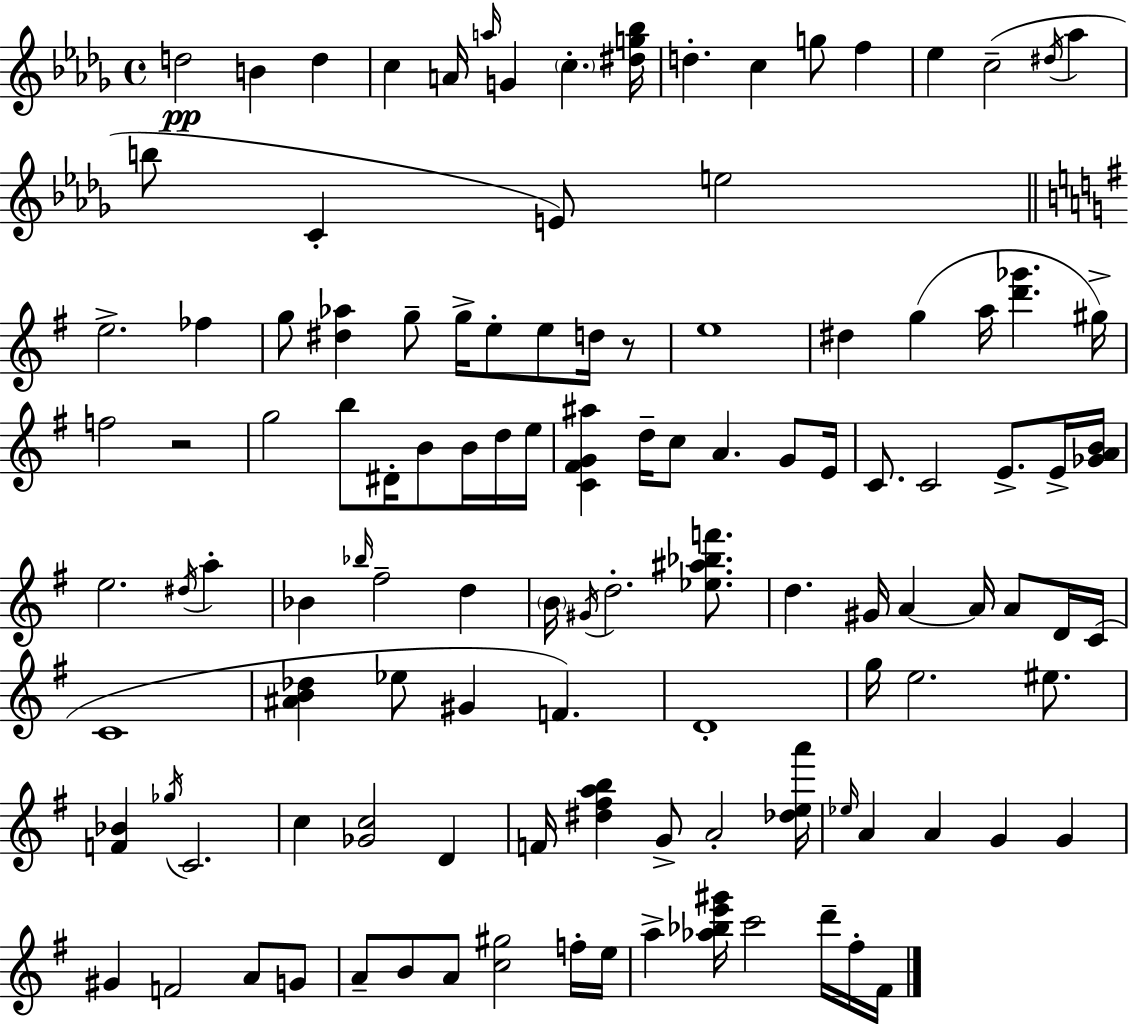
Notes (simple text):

D5/h B4/q D5/q C5/q A4/s {A5/s} G4/q C5/q. [D#5,G5,Bb5]/s D5/q. C5/q G5/e F5/q Eb5/q C5/h {D#5/s} Ab5/q B5/e C4/q E4/e E5/h E5/h. Fb5/q G5/e [D#5,Ab5]/q G5/e G5/s E5/e E5/e D5/s R/e E5/w D#5/q G5/q A5/s [D6,Gb6]/q. G#5/s F5/h R/h G5/h B5/e D#4/s B4/e B4/s D5/s E5/s [C4,F#4,G4,A#5]/q D5/s C5/e A4/q. G4/e E4/s C4/e. C4/h E4/e. E4/s [Gb4,A4,B4]/s E5/h. {D#5/s} A5/q Bb4/q {Bb5/s} F#5/h D5/q B4/s {G#4/s} D5/h. [Eb5,A#5,Bb5,F6]/e. D5/q. G#4/s A4/q A4/s A4/e D4/s C4/s C4/w [A#4,B4,Db5]/q Eb5/e G#4/q F4/q. D4/w G5/s E5/h. E#5/e. [F4,Bb4]/q {Gb5/s} C4/h. C5/q [Gb4,C5]/h D4/q F4/s [D#5,F#5,A5,B5]/q G4/e A4/h [Db5,E5,A6]/s {Eb5/s} A4/q A4/q G4/q G4/q G#4/q F4/h A4/e G4/e A4/e B4/e A4/e [C5,G#5]/h F5/s E5/s A5/q [Ab5,Bb5,E6,G#6]/s C6/h D6/s F#5/s F#4/s